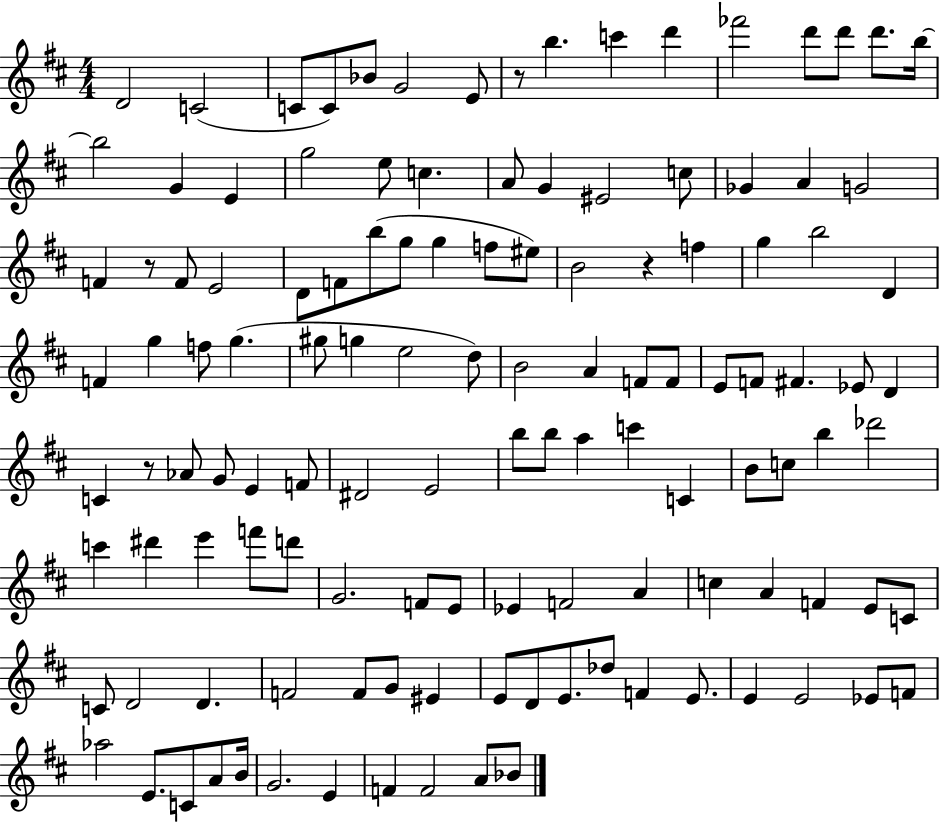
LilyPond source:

{
  \clef treble
  \numericTimeSignature
  \time 4/4
  \key d \major
  d'2 c'2( | c'8 c'8) bes'8 g'2 e'8 | r8 b''4. c'''4 d'''4 | fes'''2 d'''8 d'''8 d'''8. b''16~ | \break b''2 g'4 e'4 | g''2 e''8 c''4. | a'8 g'4 eis'2 c''8 | ges'4 a'4 g'2 | \break f'4 r8 f'8 e'2 | d'8 f'8 b''8( g''8 g''4 f''8 eis''8) | b'2 r4 f''4 | g''4 b''2 d'4 | \break f'4 g''4 f''8 g''4.( | gis''8 g''4 e''2 d''8) | b'2 a'4 f'8 f'8 | e'8 f'8 fis'4. ees'8 d'4 | \break c'4 r8 aes'8 g'8 e'4 f'8 | dis'2 e'2 | b''8 b''8 a''4 c'''4 c'4 | b'8 c''8 b''4 des'''2 | \break c'''4 dis'''4 e'''4 f'''8 d'''8 | g'2. f'8 e'8 | ees'4 f'2 a'4 | c''4 a'4 f'4 e'8 c'8 | \break c'8 d'2 d'4. | f'2 f'8 g'8 eis'4 | e'8 d'8 e'8. des''8 f'4 e'8. | e'4 e'2 ees'8 f'8 | \break aes''2 e'8. c'8 a'8 b'16 | g'2. e'4 | f'4 f'2 a'8 bes'8 | \bar "|."
}